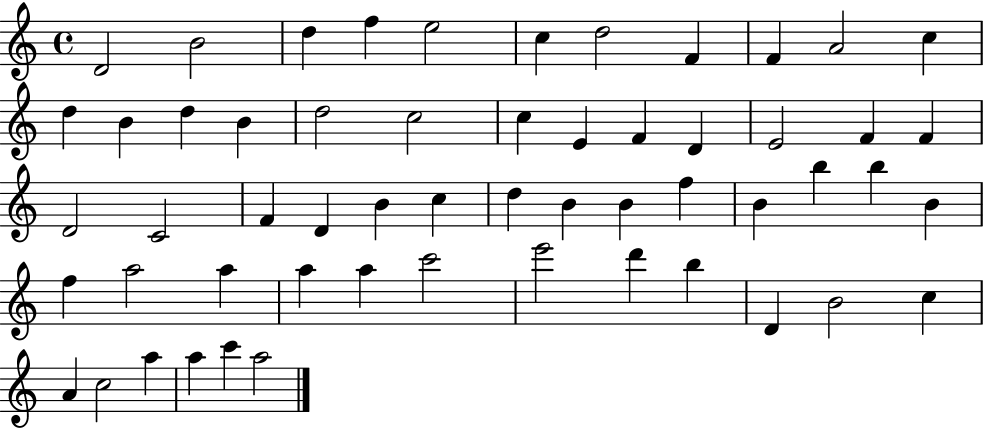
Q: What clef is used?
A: treble